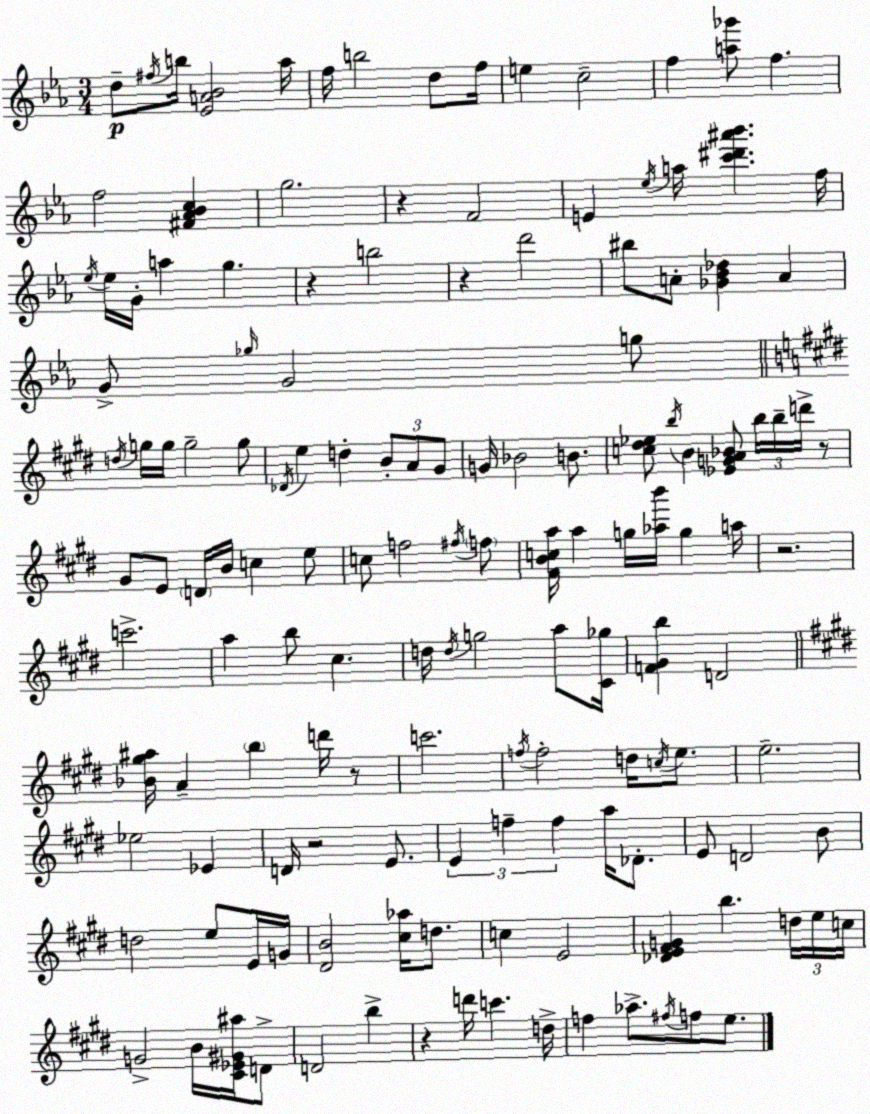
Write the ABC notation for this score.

X:1
T:
M:3/4
L:1/8
K:Cm
!p!!tenuto!d {/^f/2} =b/2 [E=A_B]4 _a/2 | f/2 =b4 d f/2 | =e2 !tenuto!c4 | f2 [=a_g'] f3 |
f4 [^FABc]2 | g6 | z2 F4 | =E2 {/_e/2} =a/2 [c'^d'^a'b']3 f/2 |
{/e/2} e/2 .G/2 =a2 g3 | z2 =b4 | z2 d'4 | ^b .=A [_G_B_d]2 =A2 |
!accent!G {_g/2} =G4 =g ||
K:E
{/=d/2} =g/2 =g/2 !tenuto!=g4 =g | {/_D/2} e2 .=d2 (3.B A G | =G/2 _B4 =B3/2 | [=cd_e] {/b/2} B2 [_E=GA_B] (3=b/2 !tenuto!=b/2 !accent!=d'/2 z |
G E =D/2 B/2 =c2 e | =c =f4 {/^f/2} =f | [FB=ca]/2 a2 =g/2 [_ab']/2 =g2 =a/2 | z6 |
!accent!=c'6 | a2 b c3 | =d/2 {/=d/2} =g4 a [C_g]/2 | [=FGb]2 =D4 ||
K:E
[_Bg^a]/2 !tenuto!=A2 =b2 =d'/2 z | =c'6 | {/=f/2} .=f4 =d/2 {/=c/2} e3/2 | !tenuto!e6 |
_e4 _E2 | =D/2 z4 E3/2 | (3E2 !tenuto!=f2 =f2 a/2 ._D3/2 | E =D4 B |
=d4 e E/2 =G/2 | [DB]4 [c_a]/2 =d3/2 | =c2 E4 | [_DEF=G]2 b3 (3=d/2 e/2 =c/2 |
!accent!=G4 B/2 [C_E^G^a]/2 !accent!=D | =D4 !accent!b2 | z2 =d'/2 =c'3 !accent!=d/2 | =f2 !accent!_a3/2 {/^f/2} =f e3/2 |]